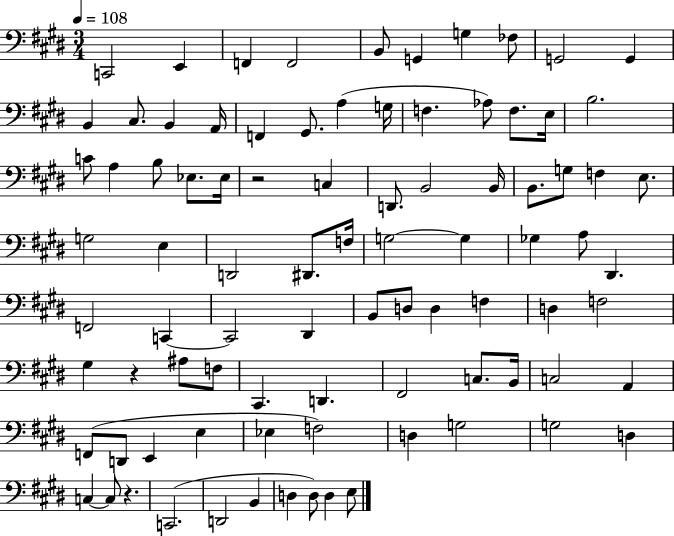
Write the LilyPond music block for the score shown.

{
  \clef bass
  \numericTimeSignature
  \time 3/4
  \key e \major
  \tempo 4 = 108
  c,2 e,4 | f,4 f,2 | b,8 g,4 g4 fes8 | g,2 g,4 | \break b,4 cis8. b,4 a,16 | f,4 gis,8. a4( g16 | f4. aes8) f8. e16 | b2. | \break c'8 a4 b8 ees8. ees16 | r2 c4 | d,8. b,2 b,16 | b,8. g8 f4 e8. | \break g2 e4 | d,2 dis,8. f16 | g2~ g4 | ges4 a8 dis,4. | \break f,2 c,4~ | c,2 dis,4 | b,8 d8 d4 f4 | d4 f2 | \break gis4 r4 ais8 f8 | cis,4. d,4. | fis,2 c8. b,16 | c2 a,4 | \break f,8( d,8 e,4 e4 | ees4 f2) | d4 g2 | g2 d4 | \break c4~ c8 r4. | c,2.( | d,2 b,4 | d4 d8) d4 e8 | \break \bar "|."
}